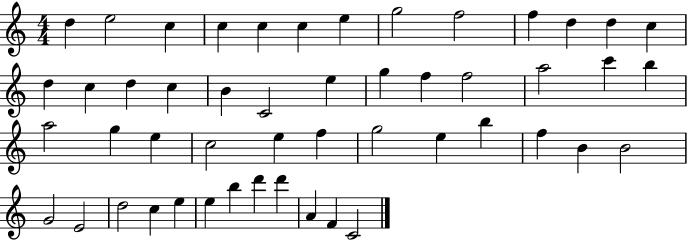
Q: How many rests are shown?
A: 0